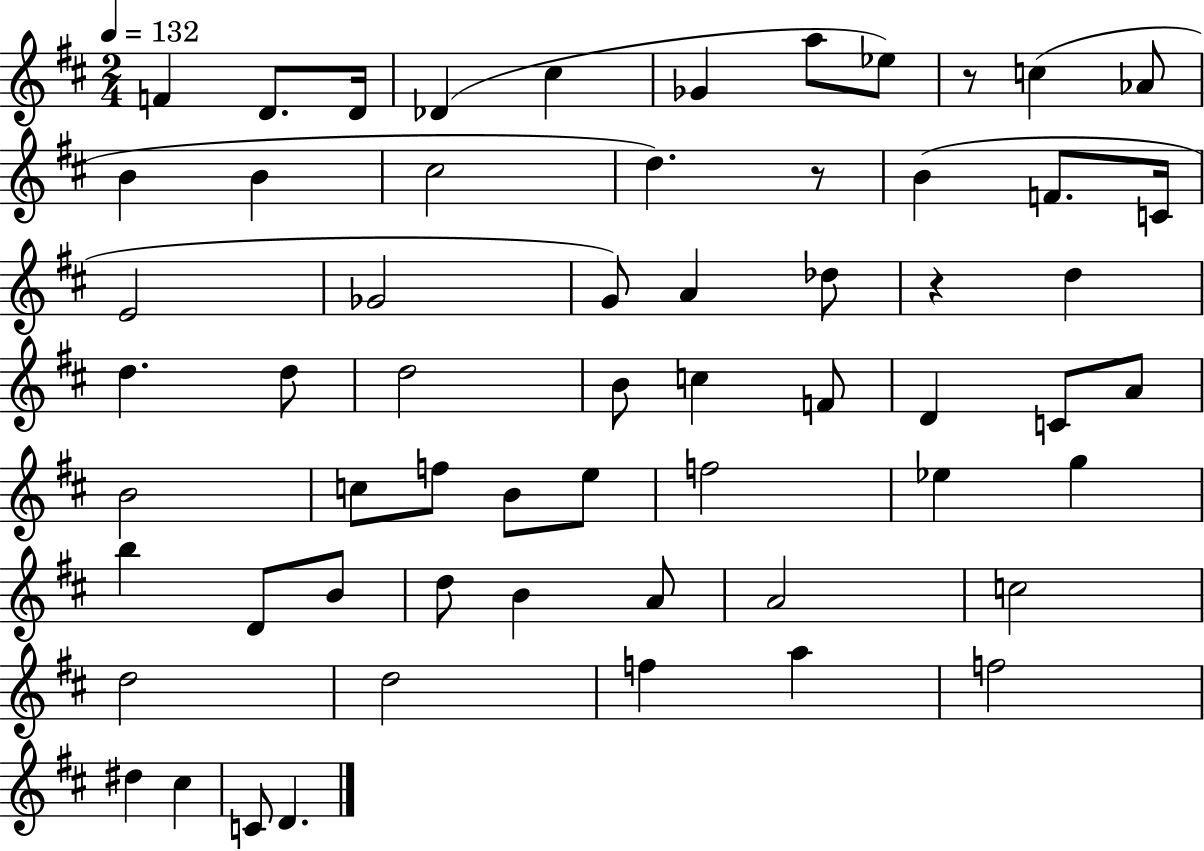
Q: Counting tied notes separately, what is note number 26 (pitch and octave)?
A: D5